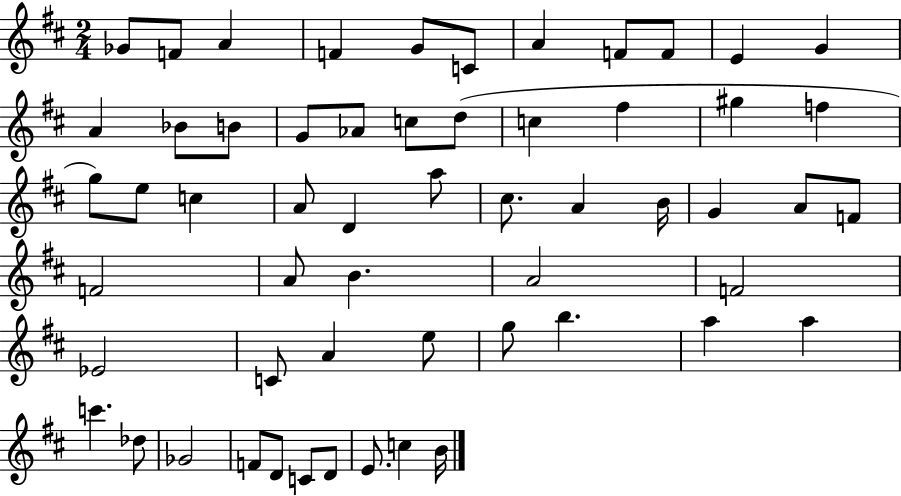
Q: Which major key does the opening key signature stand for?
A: D major